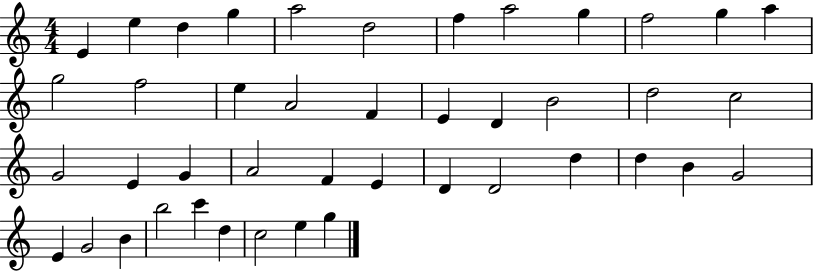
E4/q E5/q D5/q G5/q A5/h D5/h F5/q A5/h G5/q F5/h G5/q A5/q G5/h F5/h E5/q A4/h F4/q E4/q D4/q B4/h D5/h C5/h G4/h E4/q G4/q A4/h F4/q E4/q D4/q D4/h D5/q D5/q B4/q G4/h E4/q G4/h B4/q B5/h C6/q D5/q C5/h E5/q G5/q